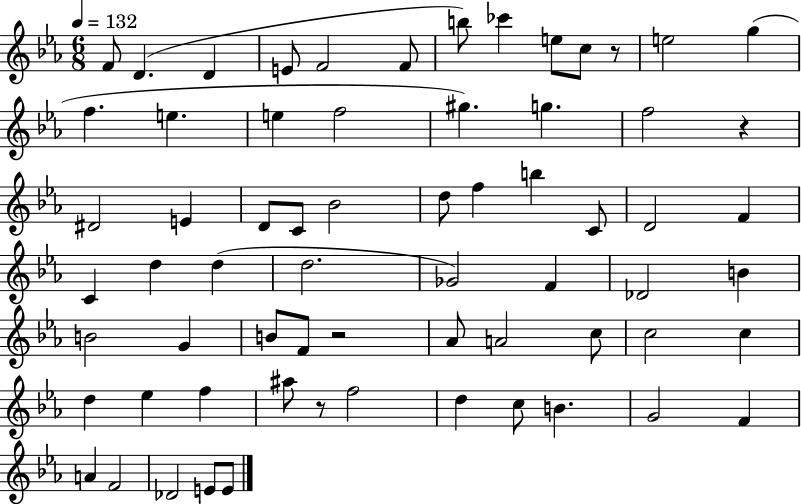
F4/e D4/q. D4/q E4/e F4/h F4/e B5/e Cb6/q E5/e C5/e R/e E5/h G5/q F5/q. E5/q. E5/q F5/h G#5/q. G5/q. F5/h R/q D#4/h E4/q D4/e C4/e Bb4/h D5/e F5/q B5/q C4/e D4/h F4/q C4/q D5/q D5/q D5/h. Gb4/h F4/q Db4/h B4/q B4/h G4/q B4/e F4/e R/h Ab4/e A4/h C5/e C5/h C5/q D5/q Eb5/q F5/q A#5/e R/e F5/h D5/q C5/e B4/q. G4/h F4/q A4/q F4/h Db4/h E4/e E4/e